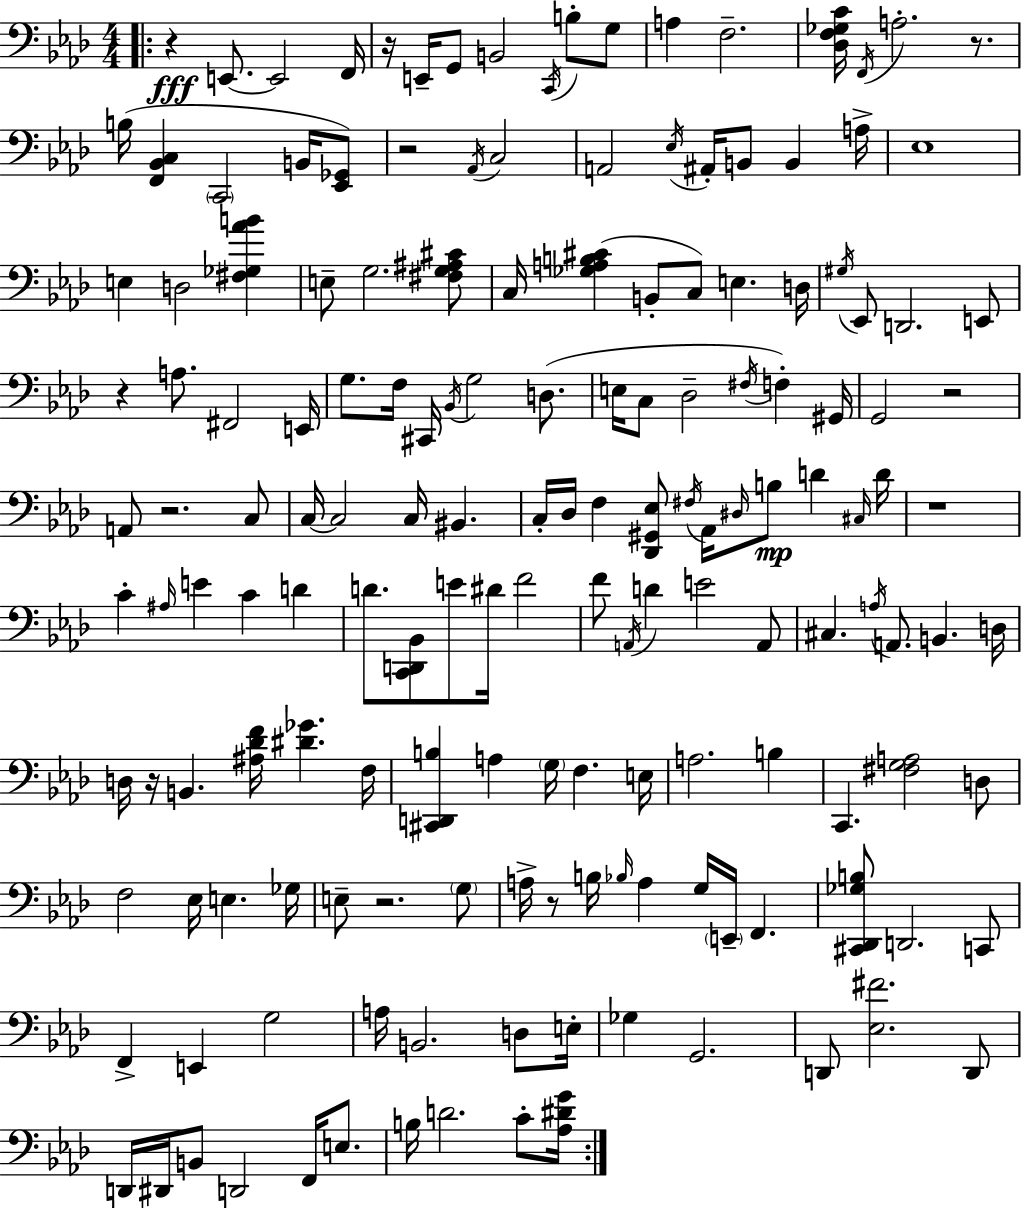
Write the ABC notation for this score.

X:1
T:
M:4/4
L:1/8
K:Ab clef=bass
|: !fff!z2 =E,,3/2- =E,,4 F,,/2 | z/2 !tenuto!=E,,/2 G,, =B,,4 {/C,,/2} .=B, G, | =A,2 !tenuto!F,6 | [D,F,_G,C]/2 {/F,,/2} .=A,6 z3/2 |
(=B,/2 [F,,_B,,C,]2 C,,4 =B,,/2 [E,,_G,,]) | z4 {/A,,/2} C,4 | =A,,4 {/E,/2} .^A,,/2 =B,, =B,,2 !accent!=A,/2 | E,8 |
=E,2 =D,4 [^F,_G,A=B]2 | !tenuto!=E, G,6 [^F,G,^A,^C] | C,/2 ([_G,=A,=B,^C]2 .=B,, =C,) =E,3 =D,/2 | {/^G,/2} E,, =D,,6 =E,, |
z2 =A,3/2 ^F,,4 =E,,/2 | G,3/2 F,/2 ^C,,/2 {/B,,/2} G,4 (=D,3/2 | =E,/2 C, !tenuto!D,4 {/^F,/2} .=F,2) ^G,,/2 | G,,4 z4 |
=A,, z6 C, | C,/2- C,4 C,/2 ^B,,3 | .C,/2 D,/2 F,2 [D,,^G,,E,] {/^F,/2} A,,/2 {^D,/2} !mp!=B, =D2 {^C,/2} =D/2 | z8 |
.C2 {^A,/2} =E2 C2 =D2 | =D3/2 [C,,=D,,B,,] =E ^D/2 F4 | F {/=A,,/2} =D2 =E4 =A,, | ^C,3 {/=A,/2} =A,,3/2 =B,,3 =D,/2 |
=D,/2 z/2 =B,,3 [^A,_DF]/2 [^D_G]3 F,/2 | [^C,,=D,,=B,]2 =A,2 G,/2 F,3 =E,/2 | =A,6 =B,2 | C,,3 [^F,G,=A,]4 =D, |
F,4 E,/2 =E,3 _G,/2 | !tenuto!=E, z6 G, | !accent!=A,/2 z =B,/2 {_B,/2} =A,2 G,/2 !tenuto!=E,,/2 F,,3 | [^C,,D,,_G,=B,] =D,,6 =C,, |
!accent!F,,2 =E,,2 G,4 | =A,/2 =B,,6 =D, .=E,/2 | _G,2 =G,,6 | =D,, [E,^F]6 =D,, |
=D,,/2 ^D,,/2 =B,, =D,,4 F,,/2 =E,3/2 | =B,/2 =D6 .C [A,^DG]/2 :|